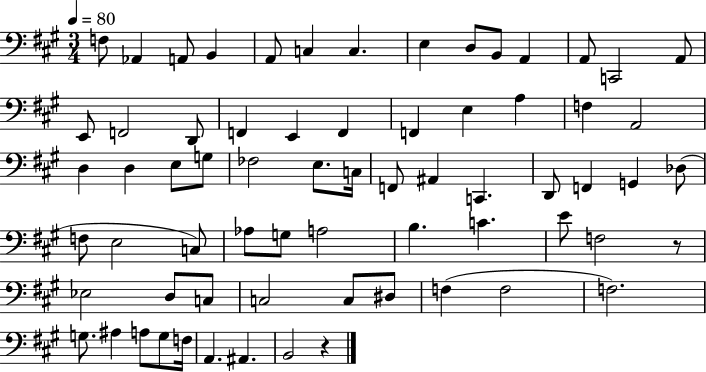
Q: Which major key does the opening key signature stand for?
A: A major